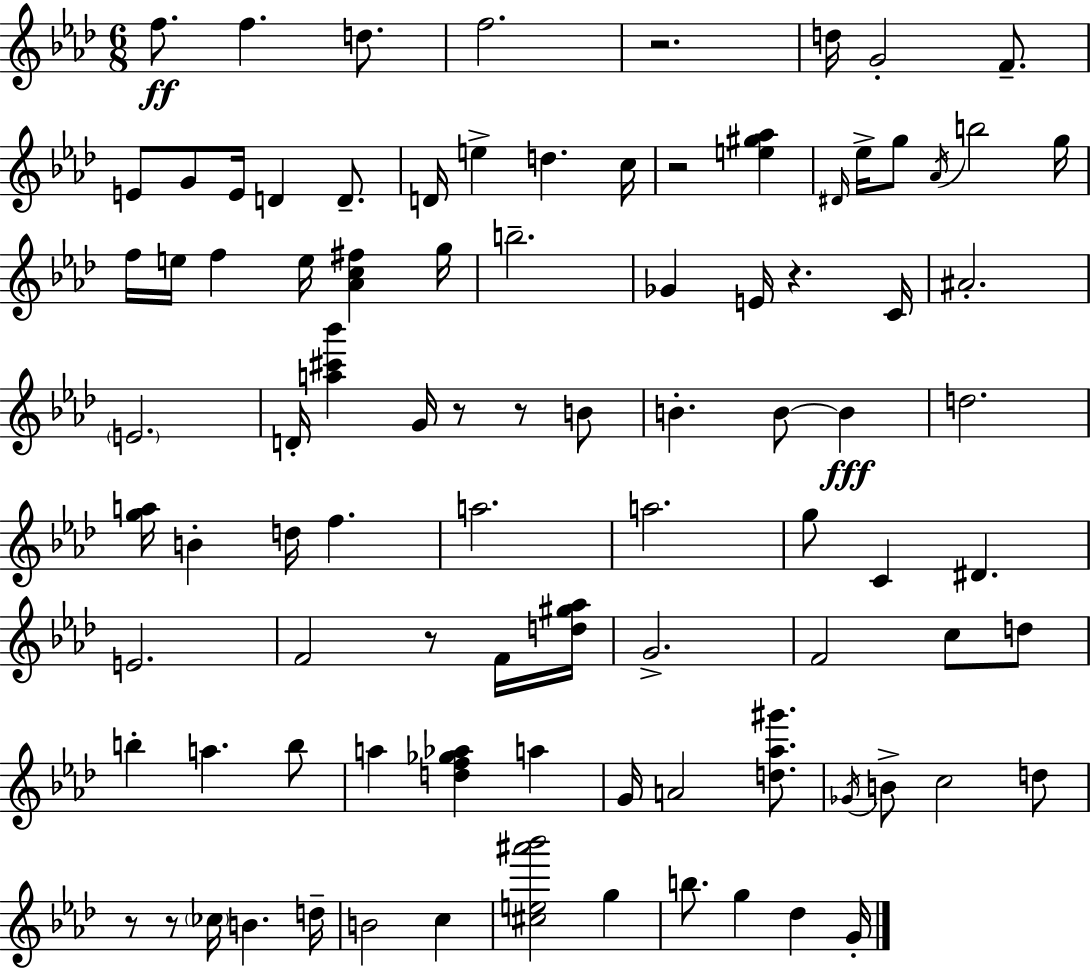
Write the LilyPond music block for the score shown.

{
  \clef treble
  \numericTimeSignature
  \time 6/8
  \key f \minor
  f''8.\ff f''4. d''8. | f''2. | r2. | d''16 g'2-. f'8.-- | \break e'8 g'8 e'16 d'4 d'8.-- | d'16 e''4-> d''4. c''16 | r2 <e'' gis'' aes''>4 | \grace { dis'16 } ees''16-> g''8 \acciaccatura { aes'16 } b''2 g''16 | \break f''16 e''16 f''4 e''16 <aes' c'' fis''>4 g''16 | b''2.-- | ges'4 e'16 r4. c'16 | ais'2.-. | \break \parenthesize e'2. | d'16-. <a'' cis''' bes'''>4 g'16 r8 r8 b'8 | b'4.-. b'8~ b'4\fff | d''2. | \break <g'' a''>16 b'4-. d''16 f''4. | a''2. | a''2. | g''8 c'4 dis'4. | \break e'2. | f'2 r8 f'16 <d'' gis'' aes''>16 | g'2.-> | f'2 c''8 d''8 | \break b''4-. a''4. b''8 | a''4 <d'' f'' ges'' aes''>4 a''4 | g'16 a'2 <d'' aes'' gis'''>8. | \acciaccatura { ges'16 } b'8-> c''2 d''8 | \break r8 r8 \parenthesize ces''16 b'4. d''16-- | b'2 c''4 | <cis'' e'' ais''' bes'''>2 g''4 | b''8. g''4 des''4 g'16-. | \break \bar "|."
}